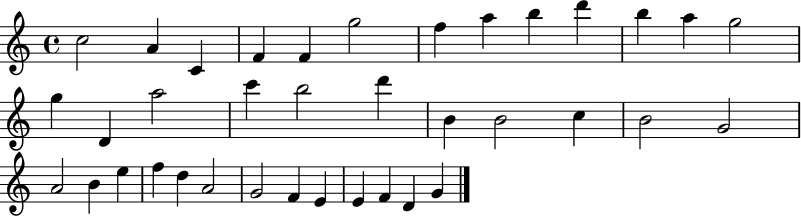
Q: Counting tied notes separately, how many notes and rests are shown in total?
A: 37